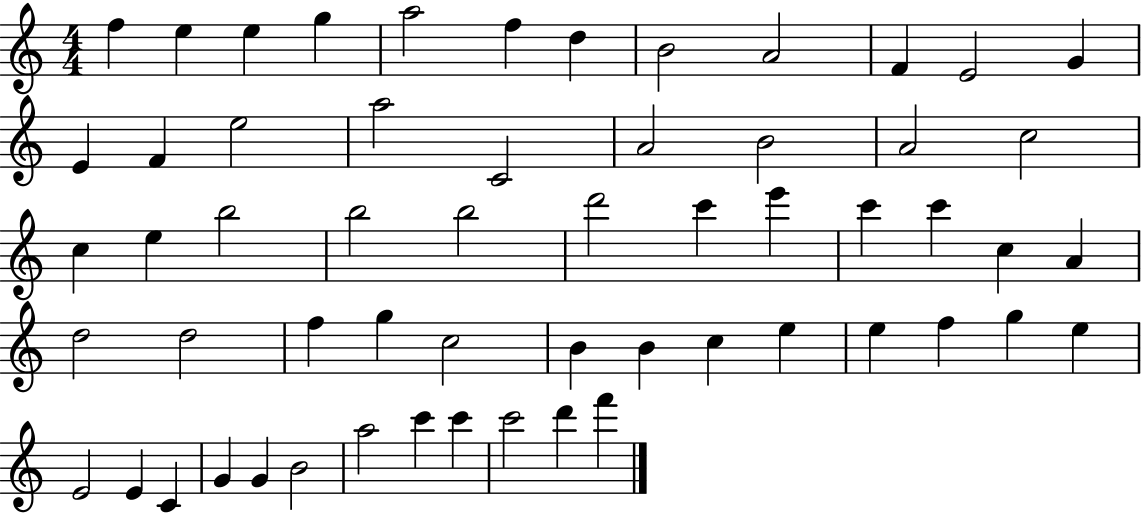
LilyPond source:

{
  \clef treble
  \numericTimeSignature
  \time 4/4
  \key c \major
  f''4 e''4 e''4 g''4 | a''2 f''4 d''4 | b'2 a'2 | f'4 e'2 g'4 | \break e'4 f'4 e''2 | a''2 c'2 | a'2 b'2 | a'2 c''2 | \break c''4 e''4 b''2 | b''2 b''2 | d'''2 c'''4 e'''4 | c'''4 c'''4 c''4 a'4 | \break d''2 d''2 | f''4 g''4 c''2 | b'4 b'4 c''4 e''4 | e''4 f''4 g''4 e''4 | \break e'2 e'4 c'4 | g'4 g'4 b'2 | a''2 c'''4 c'''4 | c'''2 d'''4 f'''4 | \break \bar "|."
}